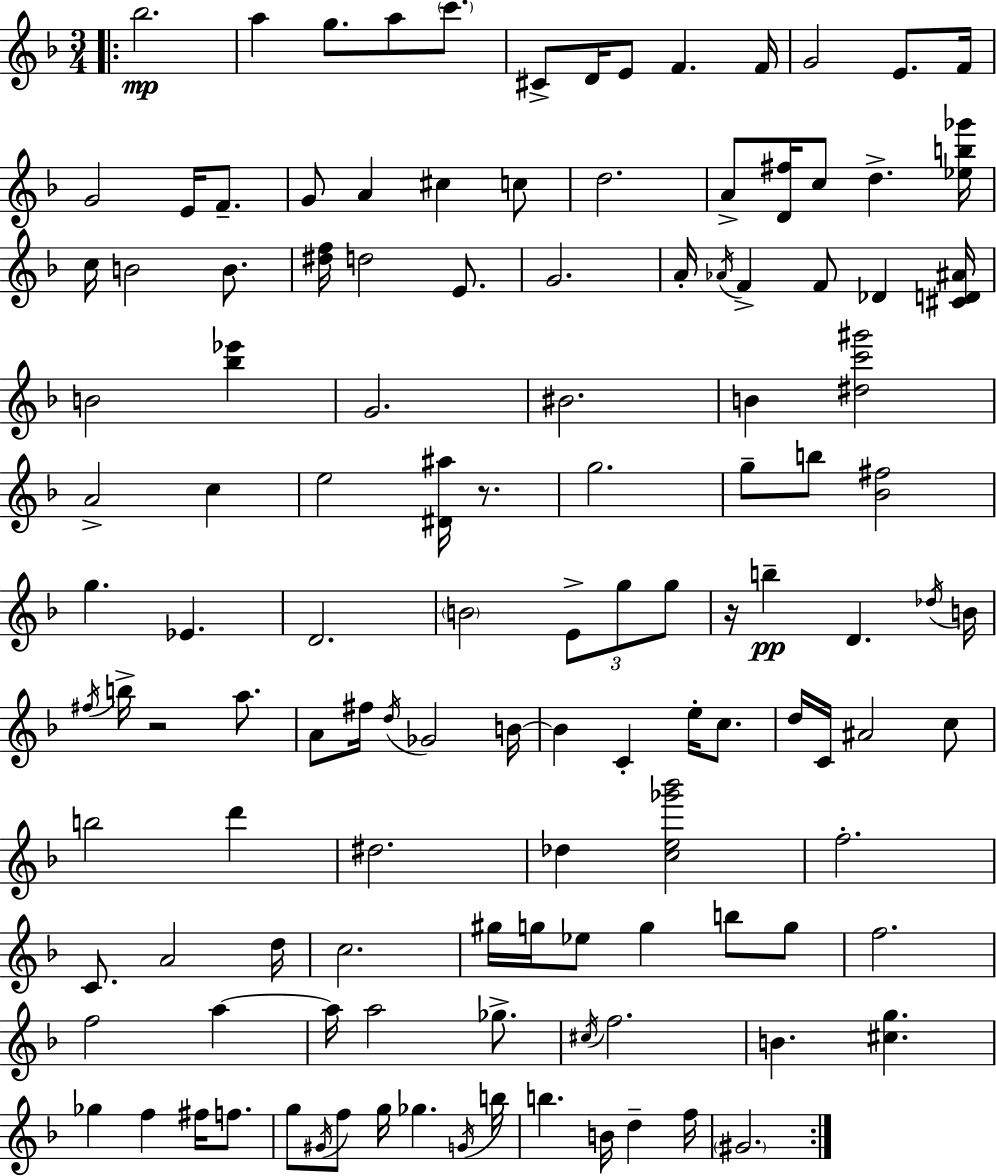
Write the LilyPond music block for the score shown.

{
  \clef treble
  \numericTimeSignature
  \time 3/4
  \key d \minor
  \repeat volta 2 { \bar ".|:" bes''2.\mp | a''4 g''8. a''8 \parenthesize c'''8. | cis'8-> d'16 e'8 f'4. f'16 | g'2 e'8. f'16 | \break g'2 e'16 f'8.-- | g'8 a'4 cis''4 c''8 | d''2. | a'8-> <d' fis''>16 c''8 d''4.-> <ees'' b'' ges'''>16 | \break c''16 b'2 b'8. | <dis'' f''>16 d''2 e'8. | g'2. | a'16-. \acciaccatura { aes'16 } f'4-> f'8 des'4 <cis' d' ais'>16 | \break b'2 <bes'' ees'''>4 | g'2. | bis'2. | b'4 <dis'' c''' gis'''>2 | \break a'2-> c''4 | e''2 <dis' ais''>16 r8. | g''2. | g''8-- b''8 <bes' fis''>2 | \break g''4. ees'4. | d'2. | \parenthesize b'2 \tuplet 3/2 { e'8-> g''8 g''8 } | r16 b''4--\pp d'4. \acciaccatura { des''16 } b'16 | \break \acciaccatura { fis''16 } b''16-> r2 a''8. | a'8 fis''16 \acciaccatura { d''16 } ges'2 b'16~ | b'4 c'4-. e''16-. c''8. | d''16 c'16 ais'2 c''8 | \break b''2 d'''4 | dis''2. | des''4 <c'' e'' ges''' bes'''>2 | f''2.-. | \break c'8. a'2 d''16 | c''2. | gis''16 g''16 ees''8 g''4 b''8 g''8 | f''2. | \break f''2 a''4~ | a''16 a''2 ges''8.-> | \acciaccatura { cis''16 } f''2. | b'4. <cis'' g''>4. | \break ges''4 f''4 fis''16 f''8. | g''8 \acciaccatura { gis'16 } f''8 g''16 ges''4. \acciaccatura { g'16 } b''16 | b''4. b'16 d''4-- f''16 | \parenthesize gis'2. | \break }
}